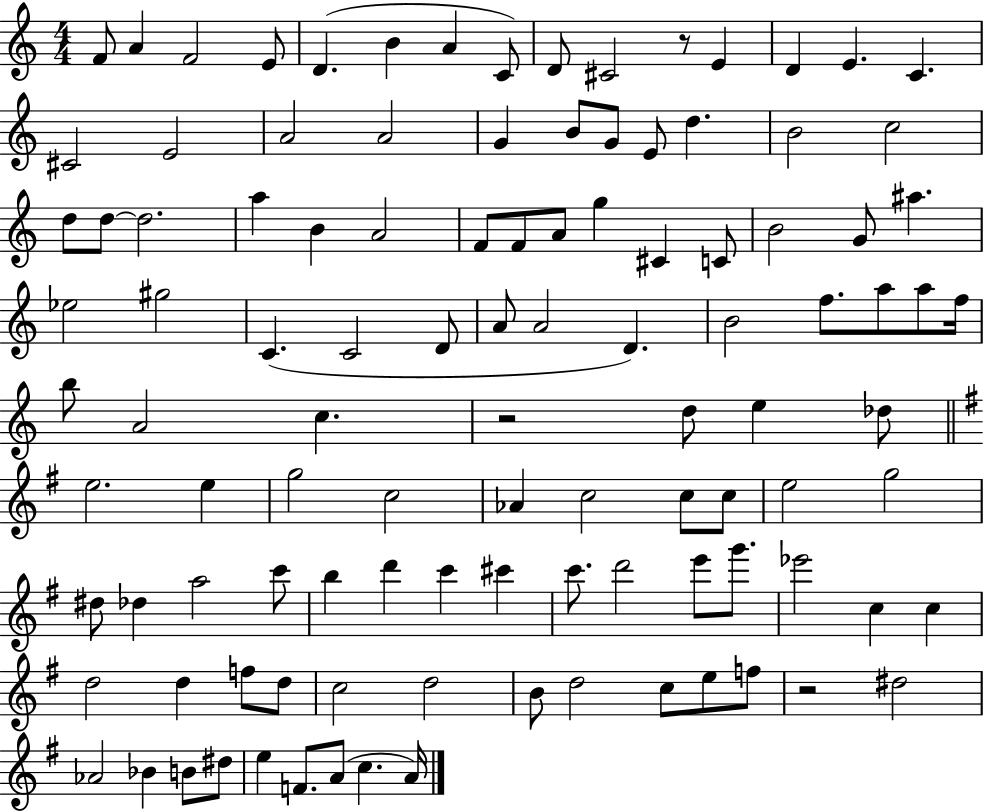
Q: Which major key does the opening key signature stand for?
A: C major